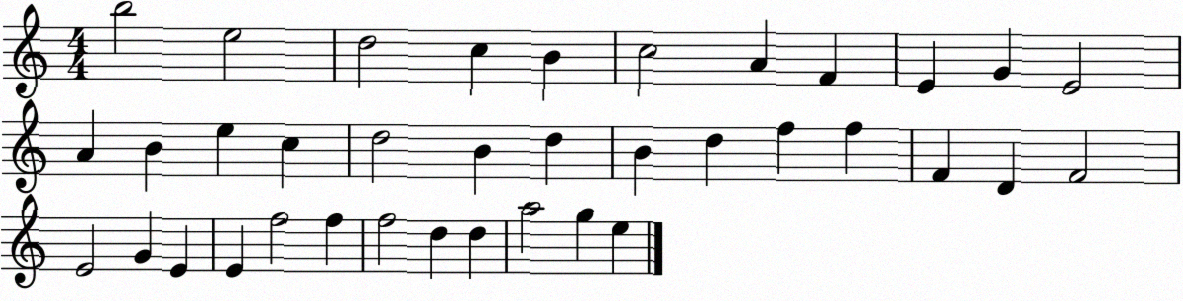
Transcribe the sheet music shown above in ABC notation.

X:1
T:
M:4/4
L:1/8
K:C
b4 e4 | d4 c2 B2 | c4 A2 F2 | E2 G2 E4 |
A2 B2 e2 c2 | d4 B2 d2 | B2 d2 f2 f2 | F2 D2 F4 |
E4 G2 E2 | E2 f4 f2 | f4 d2 d2 | a4 g2 e2 |]